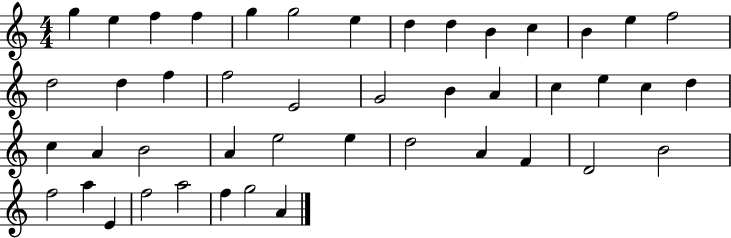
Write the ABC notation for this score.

X:1
T:
M:4/4
L:1/8
K:C
g2 e2 f2 f2 | g2 g4 e2 | d2 d2 B2 c2 | B2 e2 f4 |
d4 d2 f2 | f4 E4 | G4 B2 A2 | c2 e2 c2 d2 |
c2 A2 B4 | A2 e4 e2 | d4 A2 F2 | D4 B4 |
f4 a2 E2 | f4 a4 | f2 g4 A2 |]